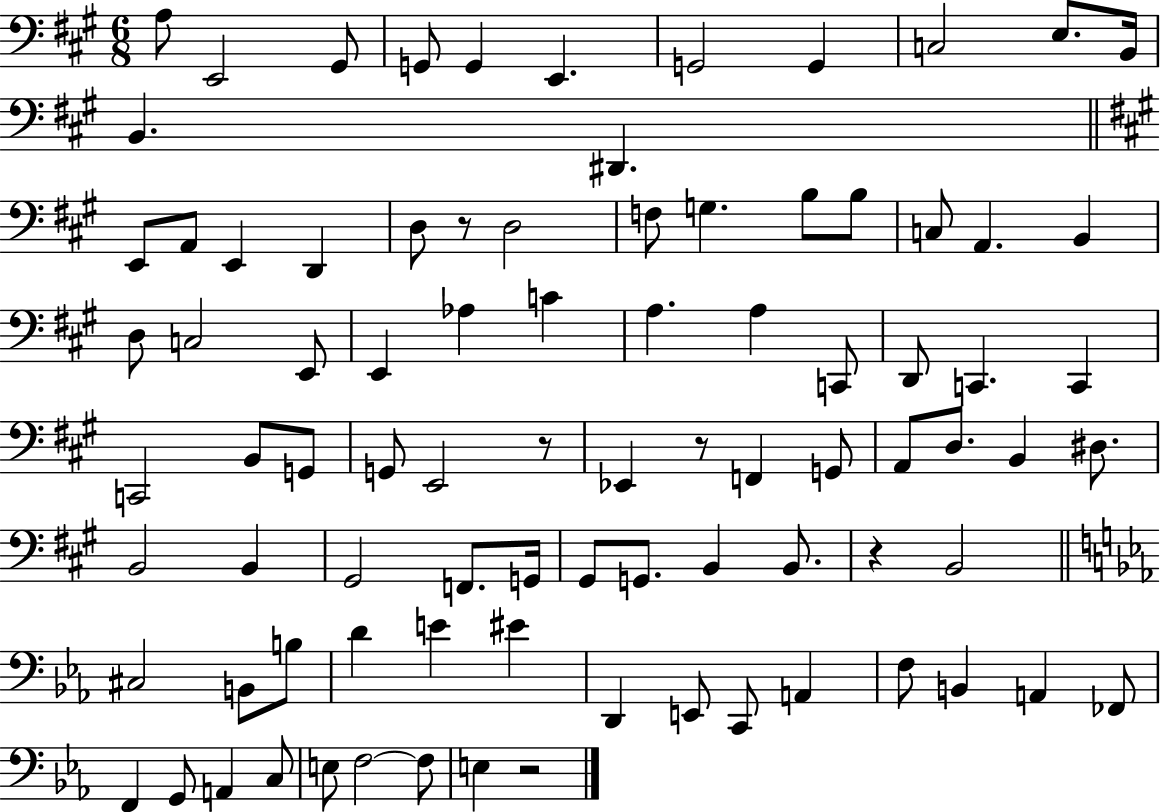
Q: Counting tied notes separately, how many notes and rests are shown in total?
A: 87